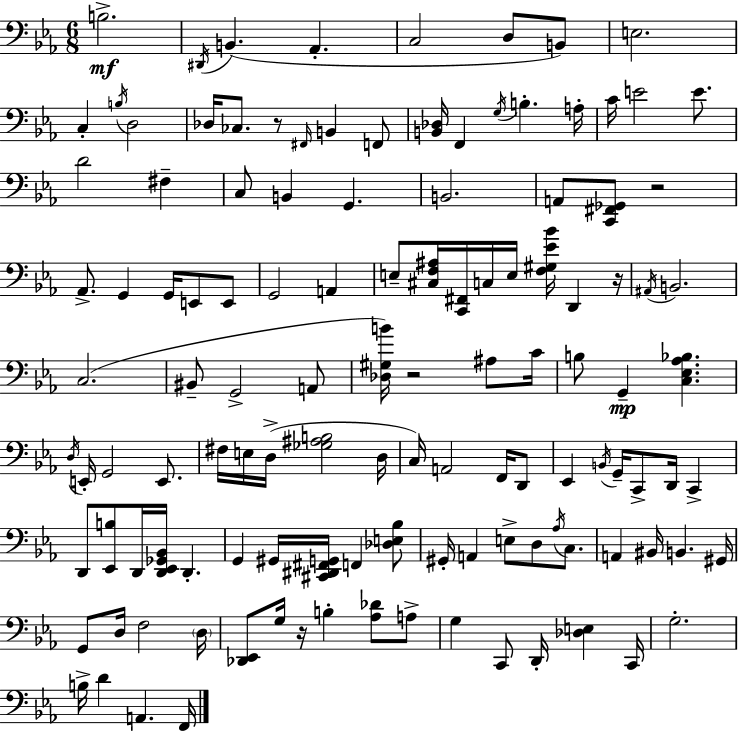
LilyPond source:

{
  \clef bass
  \numericTimeSignature
  \time 6/8
  \key c \minor
  b2.->\mf | \acciaccatura { dis,16 } b,4.( aes,4.-. | c2 d8 b,8) | e2. | \break c4-. \acciaccatura { b16 } d2 | des16 ces8. r8 \grace { fis,16 } b,4 f,8 | <b, des>16 f,4 \acciaccatura { g16 } b4.-. a16-. | c'16 e'2 e'8. | \break d'2 fis4-- | c8 b,4 g,4. | b,2. | a,8 <c, fis, ges,>8 r2 | \break aes,8.-> g,4 g,16 e,8 e,8 | g,2 a,4 | e8-- <cis f ais>16 <c, fis,>16 c16 e16 <f gis ees' bes'>16 d,4 r16 | \acciaccatura { ais,16 } b,2. | \break c2.( | bis,8-- g,2-> a,8 | <des gis b'>16) r2 ais8 c'16 | b8 g,4--\mp <c ees aes bes>4. | \break \acciaccatura { d16 } e,16-. g,2 e,8. | fis16 e16 d16->( <ges ais b>2 d16 | c16) a,2 f,16 d,8 | ees,4 \acciaccatura { b,16 } g,16-- c,8-> d,16 c,4-> | \break d,8 <ees, b>8 d,16 <d, ees, ges, bes,>16 d,4.-. | g,4 gis,16 <cis, dis, fis, g,>16 f,4 <des e bes>8 | gis,16-. a,4 e8-> d8 \acciaccatura { aes16 } c8. | a,4 bis,16 b,4. gis,16 | \break g,8 d16 f2 \parenthesize d16 | <des, ees,>8 g16 r16 b4-. <aes des'>8 a8-> | g4 c,8 d,16-. <des e>4 c,16 | g2.-. | \break b16-> d'4 a,4. f,16 | \bar "|."
}